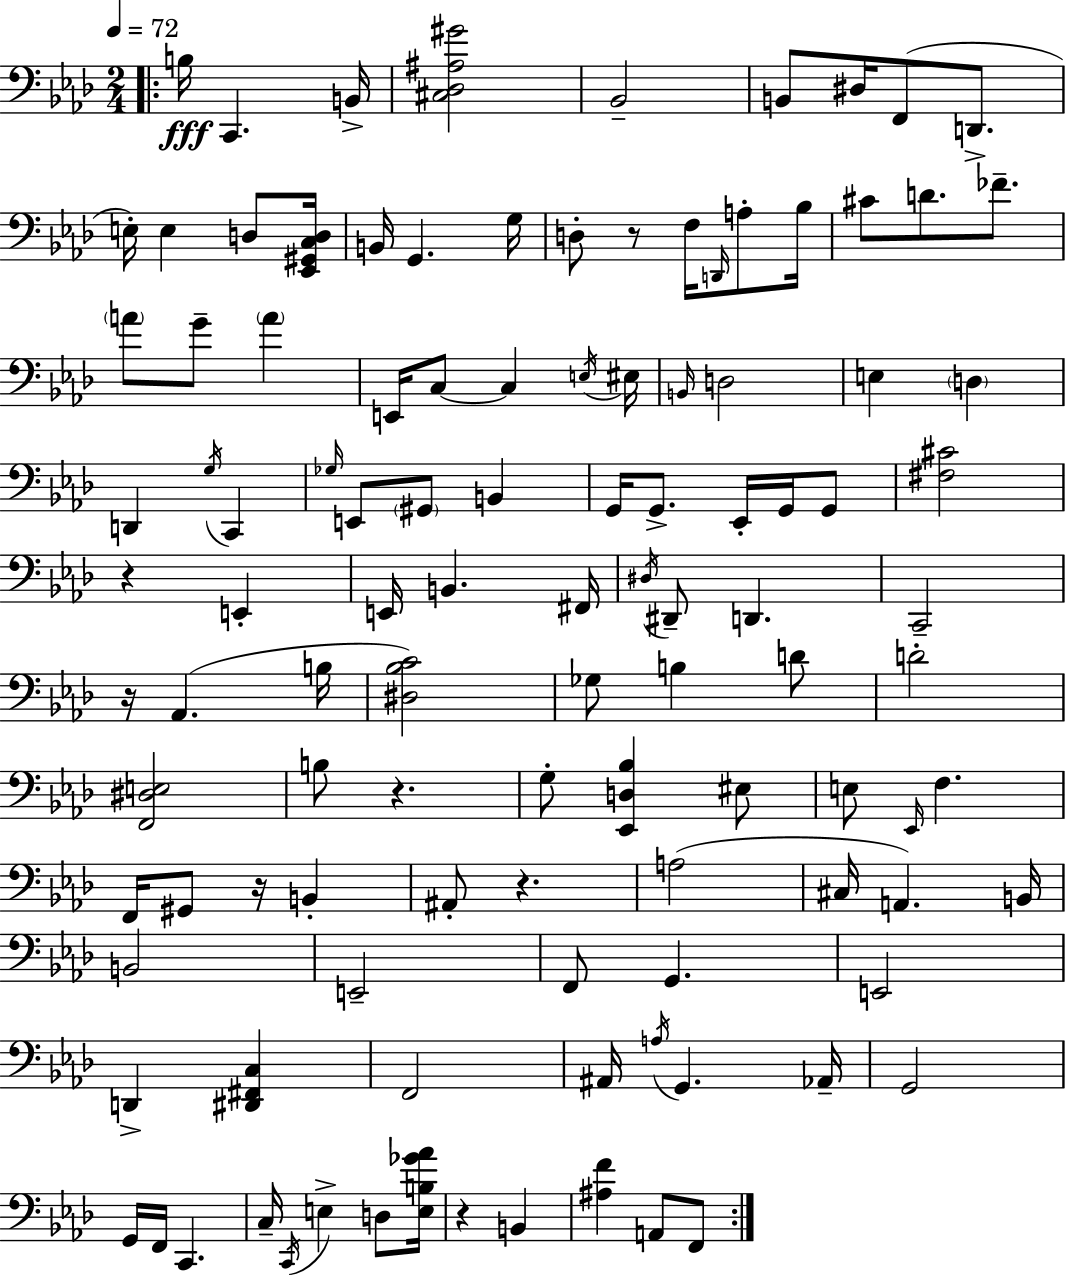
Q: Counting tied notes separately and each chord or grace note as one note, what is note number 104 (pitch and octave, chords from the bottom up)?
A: A2